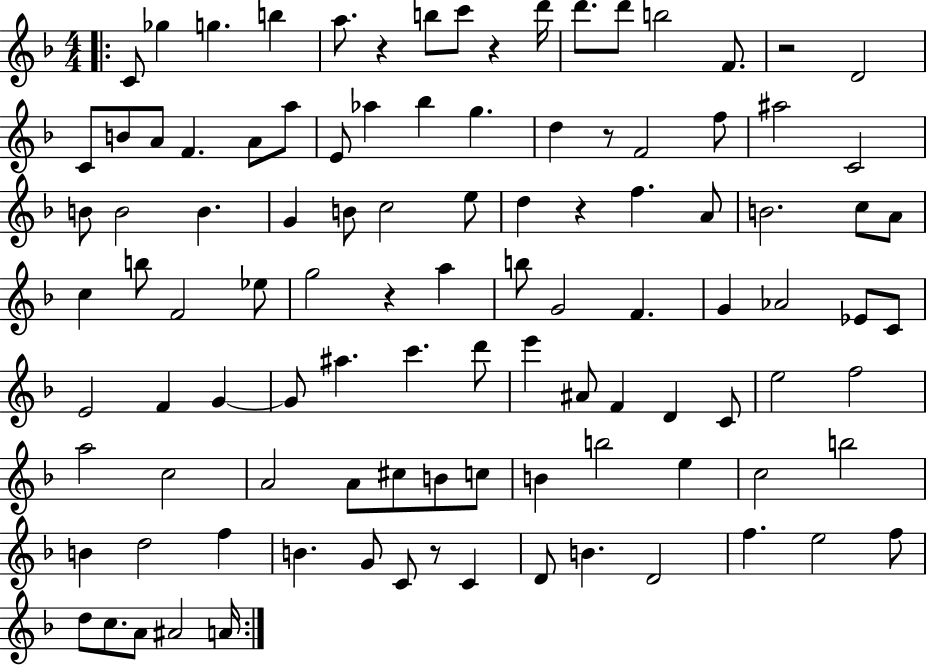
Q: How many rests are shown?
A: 7